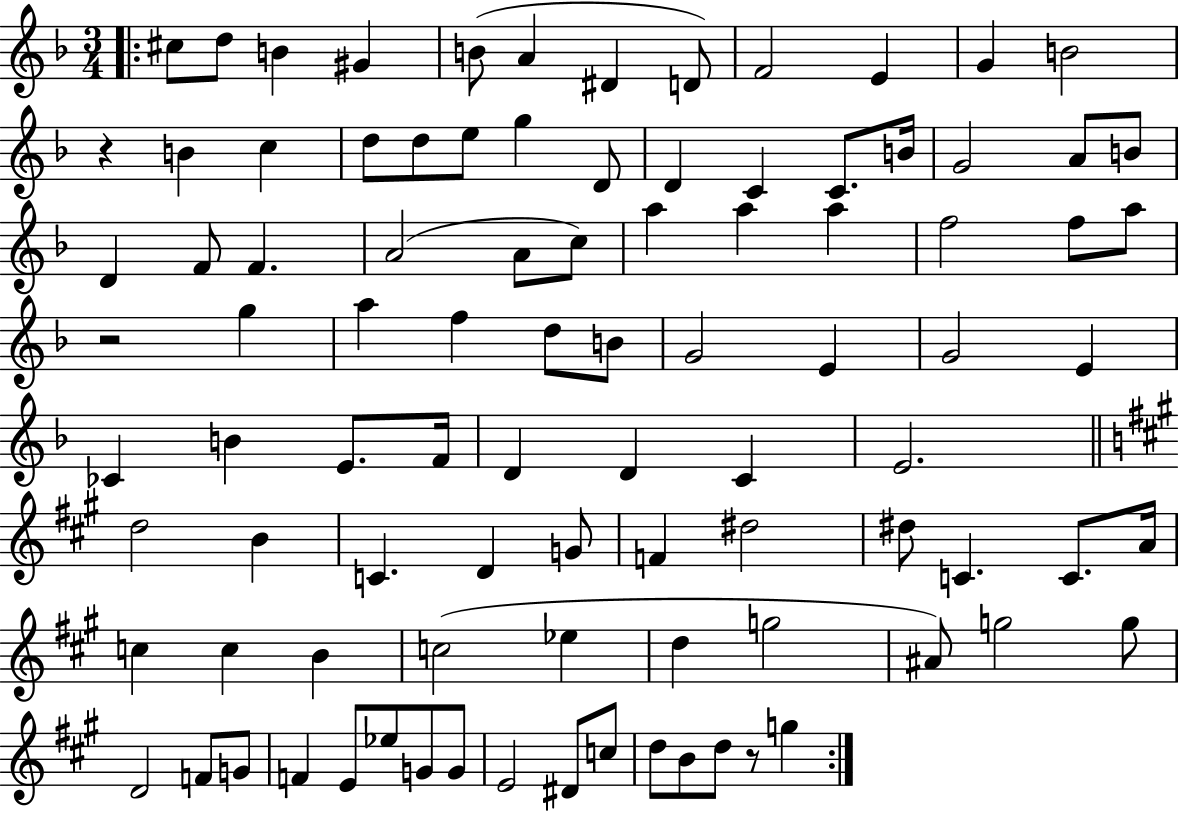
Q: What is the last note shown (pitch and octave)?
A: G5